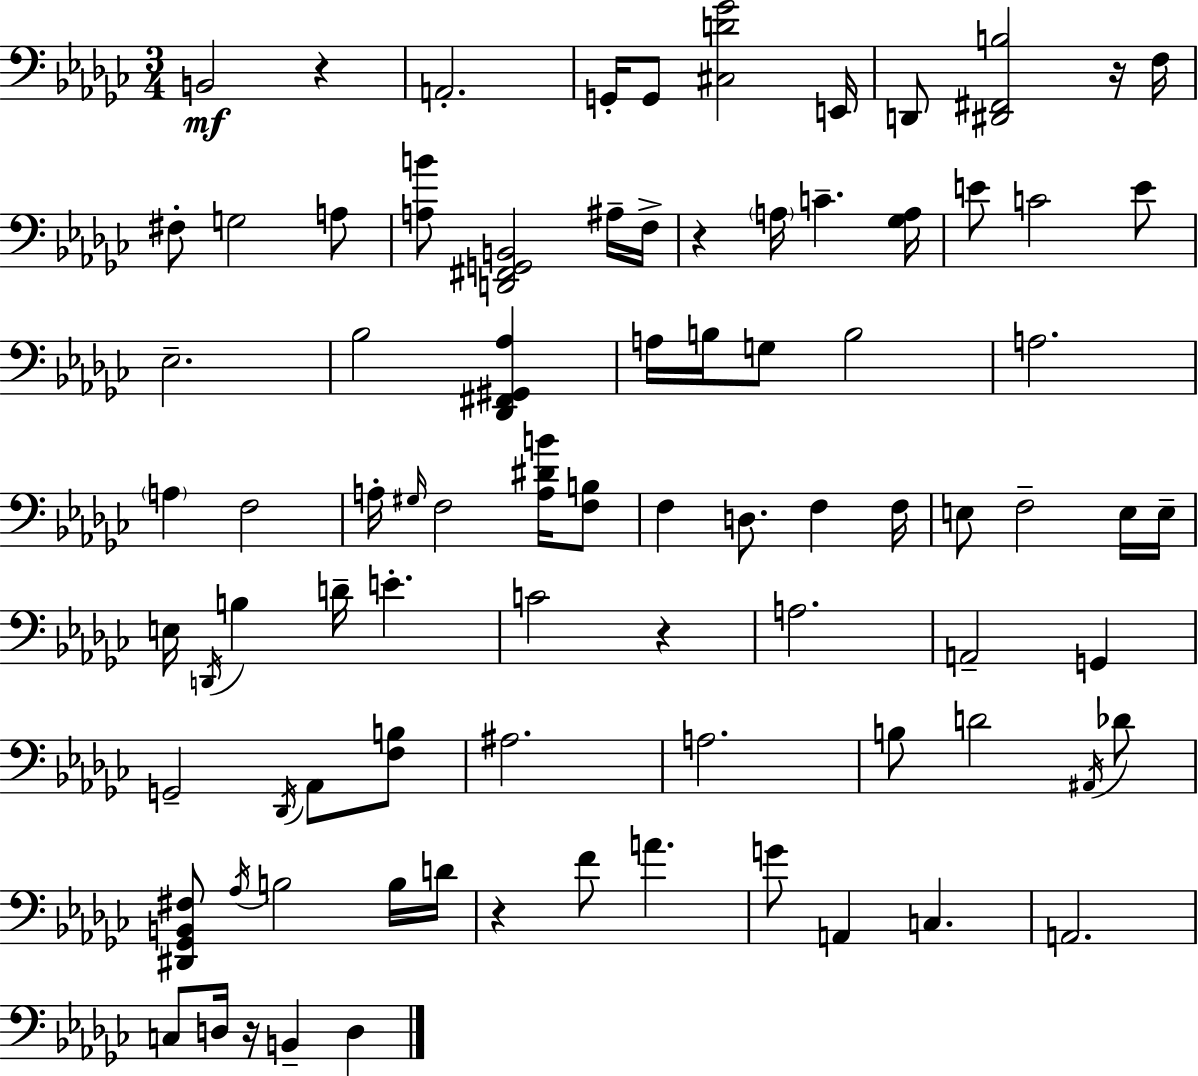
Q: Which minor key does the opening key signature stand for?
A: Eb minor